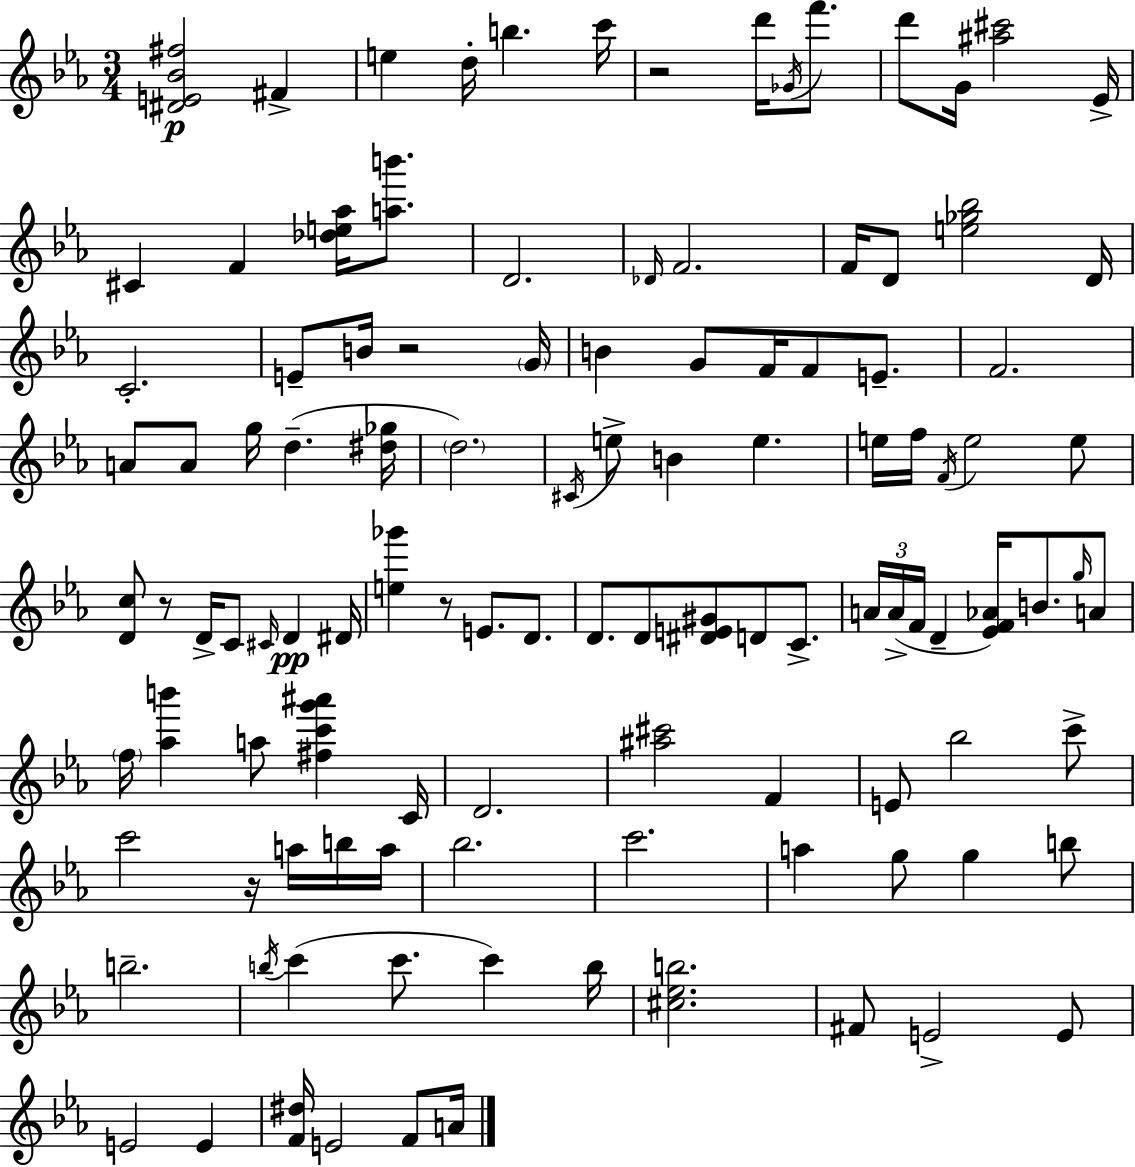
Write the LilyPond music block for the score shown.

{
  \clef treble
  \numericTimeSignature
  \time 3/4
  \key c \minor
  <dis' e' bes' fis''>2\p fis'4-> | e''4 d''16-. b''4. c'''16 | r2 d'''16 \acciaccatura { ges'16 } f'''8. | d'''8 g'16 <ais'' cis'''>2 ees'16-> | \break cis'4 f'4 <des'' e'' aes''>16 <a'' b'''>8. | d'2. | \grace { des'16 } f'2. | f'16 d'8 <e'' ges'' bes''>2 d'16 | \break c'2.-. | e'8-- b'16 r2 \parenthesize g'16 | b'4 g'8 f'16 f'8 e'8.-- | f'2. | \break a'8 a'8 g''16 d''4.--( <dis'' ges''>16 | \parenthesize d''2.) | \acciaccatura { cis'16 } e''8-> b'4 e''4. | e''16 f''16 \acciaccatura { f'16 } e''2 e''8 | \break <d' c''>8 r8 d'16-> c'8 \grace { cis'16 } d'4\pp dis'16 | <e'' ges'''>4 r8 e'8. d'8. | d'8. d'8 <dis' e' gis'>8 d'8 c'8.-> | \tuplet 3/2 { a'16 a'16->( f'16 } d'4-- <ees' f' aes'>16) b'8. \grace { g''16 } a'8 | \break \parenthesize f''16 <aes'' b'''>4 a''8 <fis'' c''' g''' ais'''>4 c'16 | d'2. | <ais'' cis'''>2 f'4 | e'8 bes''2 c'''8-> | \break c'''2 r16 a''16 b''16 a''16 | bes''2. | c'''2. | a''4 g''8 g''4 b''8 | \break b''2.-- | \acciaccatura { b''16 } c'''4( c'''8. c'''4) b''16 | <cis'' ees'' b''>2. | fis'8 e'2-> e'8 | \break e'2 e'4 | <f' dis''>16 e'2 f'8 a'16 | \bar "|."
}